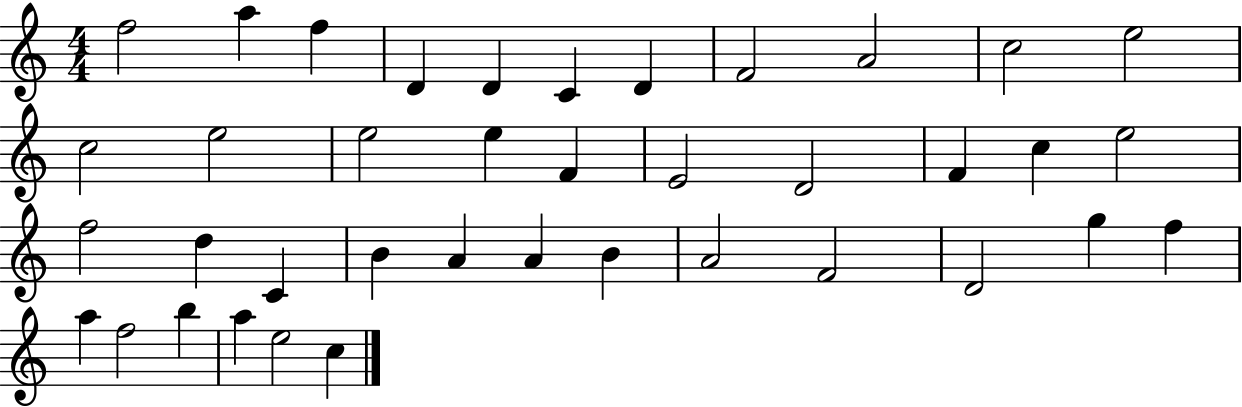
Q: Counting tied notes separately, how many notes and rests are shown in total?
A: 39